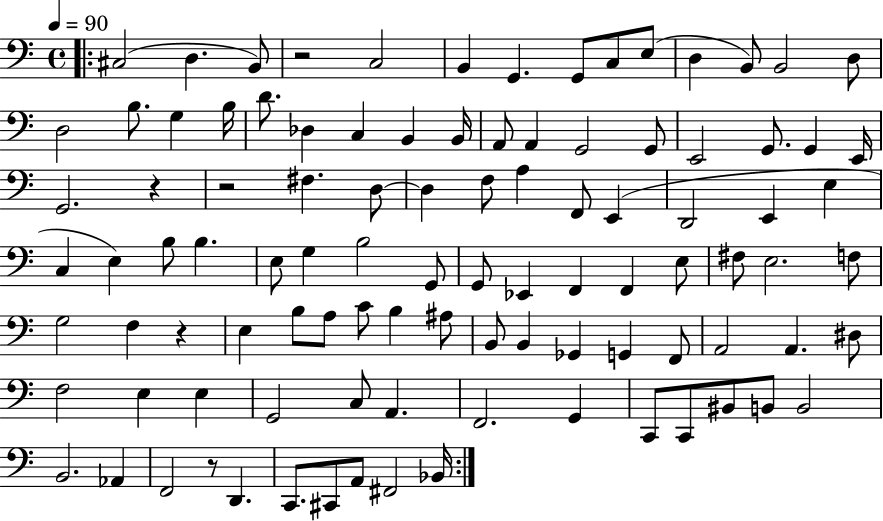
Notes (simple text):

C#3/h D3/q. B2/e R/h C3/h B2/q G2/q. G2/e C3/e E3/e D3/q B2/e B2/h D3/e D3/h B3/e. G3/q B3/s D4/e. Db3/q C3/q B2/q B2/s A2/e A2/q G2/h G2/e E2/h G2/e. G2/q E2/s G2/h. R/q R/h F#3/q. D3/e D3/q F3/e A3/q F2/e E2/q D2/h E2/q E3/q C3/q E3/q B3/e B3/q. E3/e G3/q B3/h G2/e G2/e Eb2/q F2/q F2/q E3/e F#3/e E3/h. F3/e G3/h F3/q R/q E3/q B3/e A3/e C4/e B3/q A#3/e B2/e B2/q Gb2/q G2/q F2/e A2/h A2/q. D#3/e F3/h E3/q E3/q G2/h C3/e A2/q. F2/h. G2/q C2/e C2/e B#2/e B2/e B2/h B2/h. Ab2/q F2/h R/e D2/q. C2/e. C#2/e A2/e F#2/h Bb2/s